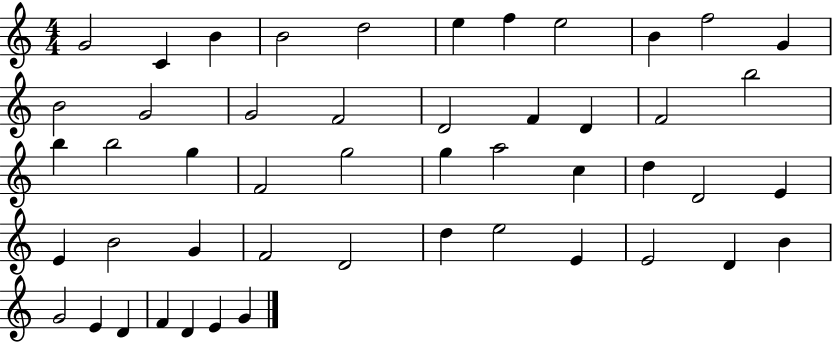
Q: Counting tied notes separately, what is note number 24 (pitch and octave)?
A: F4